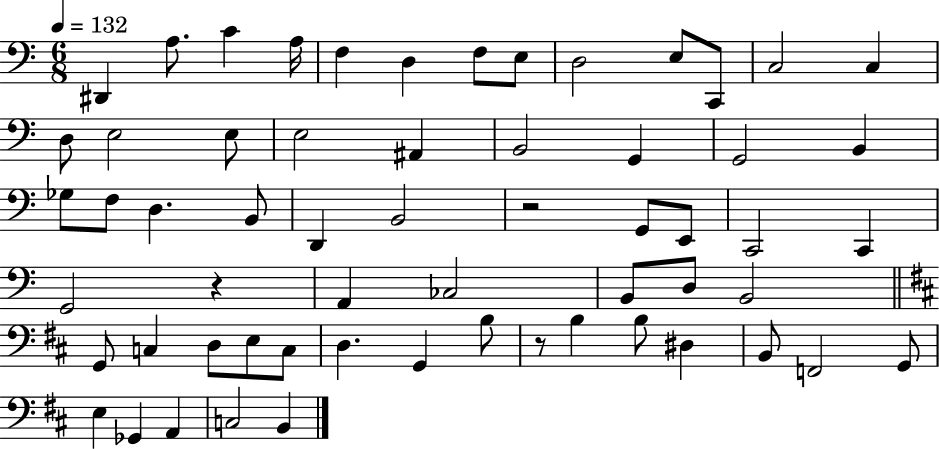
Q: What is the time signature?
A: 6/8